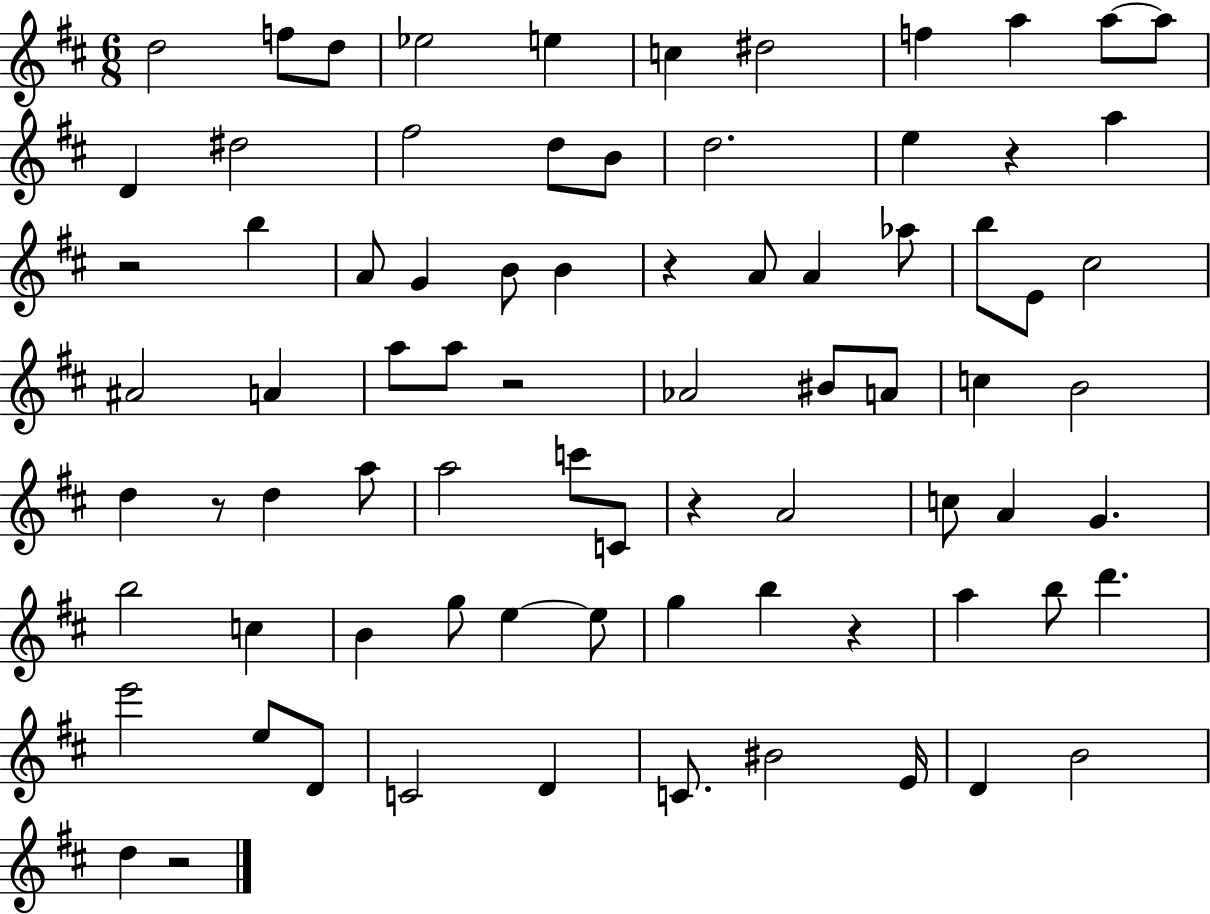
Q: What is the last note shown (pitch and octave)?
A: D5